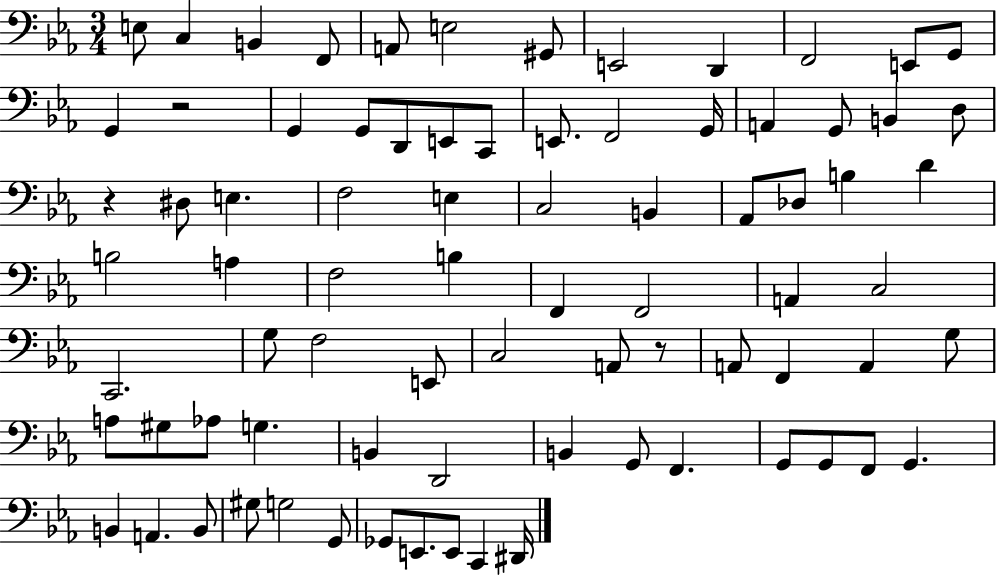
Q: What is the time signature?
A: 3/4